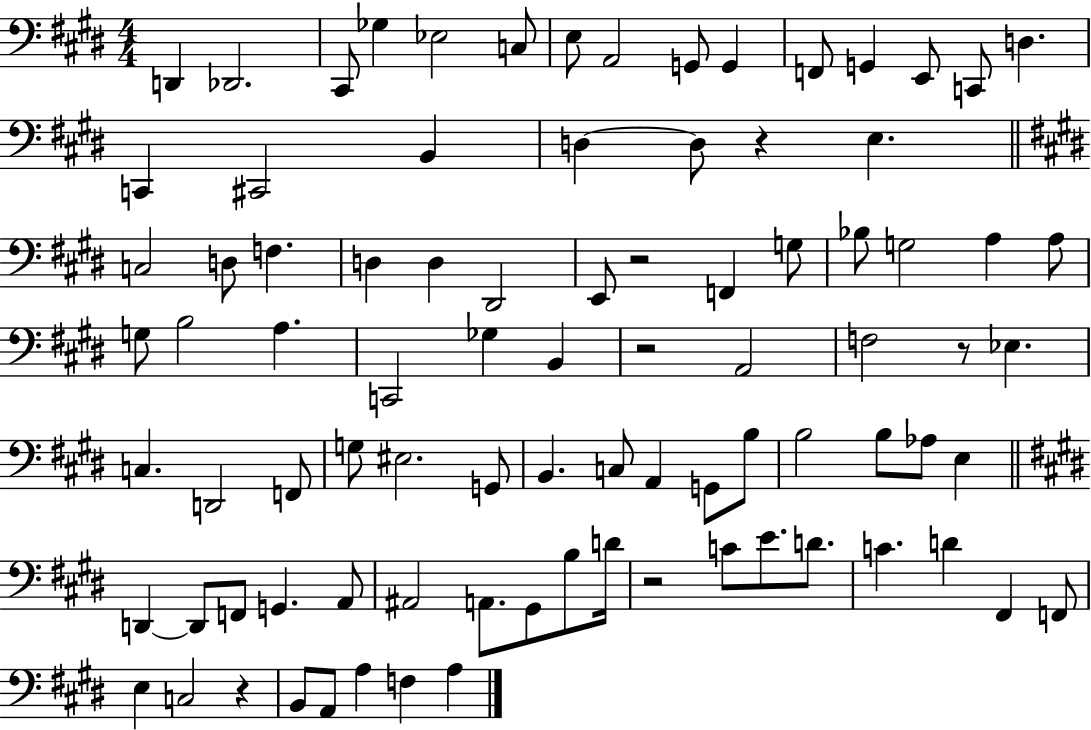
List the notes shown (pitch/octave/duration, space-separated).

D2/q Db2/h. C#2/e Gb3/q Eb3/h C3/e E3/e A2/h G2/e G2/q F2/e G2/q E2/e C2/e D3/q. C2/q C#2/h B2/q D3/q D3/e R/q E3/q. C3/h D3/e F3/q. D3/q D3/q D#2/h E2/e R/h F2/q G3/e Bb3/e G3/h A3/q A3/e G3/e B3/h A3/q. C2/h Gb3/q B2/q R/h A2/h F3/h R/e Eb3/q. C3/q. D2/h F2/e G3/e E#3/h. G2/e B2/q. C3/e A2/q G2/e B3/e B3/h B3/e Ab3/e E3/q D2/q D2/e F2/e G2/q. A2/e A#2/h A2/e. G#2/e B3/e D4/s R/h C4/e E4/e. D4/e. C4/q. D4/q F#2/q F2/e E3/q C3/h R/q B2/e A2/e A3/q F3/q A3/q